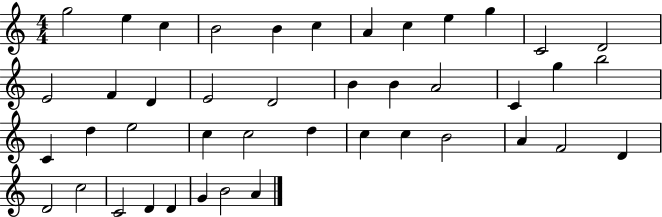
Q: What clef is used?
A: treble